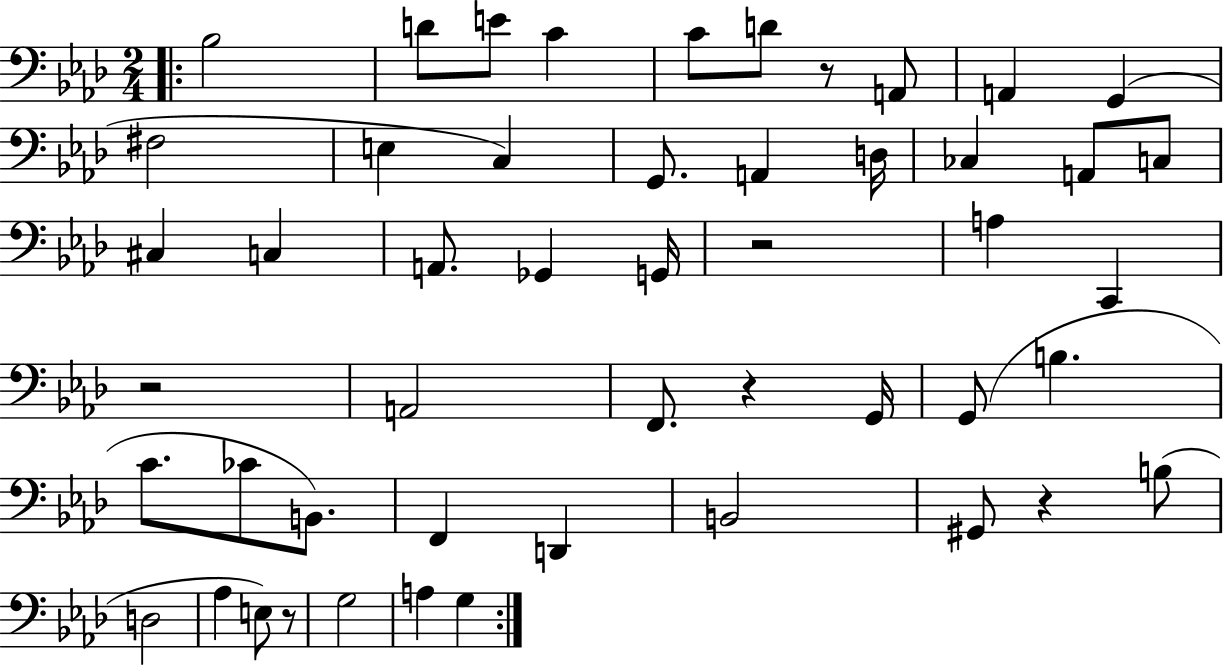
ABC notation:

X:1
T:
M:2/4
L:1/8
K:Ab clef=bass
|: B,4 | =D =E C2 | C =D z =A,, | =A,,2 (G,,2 |
^F,4 | =E,2 C,2) | G,,3/2 =A,,2 =D,/2 | _C,2 =A,, =C, |
^C,2 =C,2 | =A,,3/2 _G,,2 =G,,/2 | z4 | =A,2 C,,2 |
z4 | =A,,4 | F,,3/2 z2 G,,/2 | (G,, =B,3 |
C3/2 _C =B,,3/2) | F,,2 =D,,2 | =B,,4 | ^G,, z2 (=B, |
=D,4 | A,2 =E,) z | G,4 | =A,2 G,2 :|